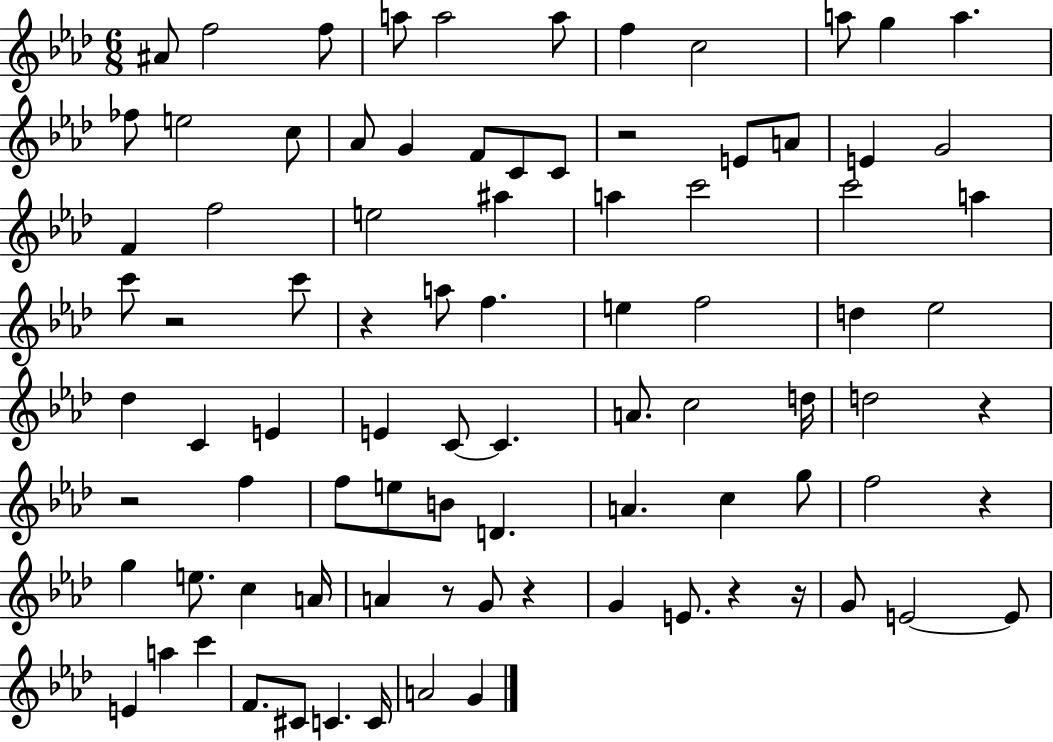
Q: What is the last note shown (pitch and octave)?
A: G4